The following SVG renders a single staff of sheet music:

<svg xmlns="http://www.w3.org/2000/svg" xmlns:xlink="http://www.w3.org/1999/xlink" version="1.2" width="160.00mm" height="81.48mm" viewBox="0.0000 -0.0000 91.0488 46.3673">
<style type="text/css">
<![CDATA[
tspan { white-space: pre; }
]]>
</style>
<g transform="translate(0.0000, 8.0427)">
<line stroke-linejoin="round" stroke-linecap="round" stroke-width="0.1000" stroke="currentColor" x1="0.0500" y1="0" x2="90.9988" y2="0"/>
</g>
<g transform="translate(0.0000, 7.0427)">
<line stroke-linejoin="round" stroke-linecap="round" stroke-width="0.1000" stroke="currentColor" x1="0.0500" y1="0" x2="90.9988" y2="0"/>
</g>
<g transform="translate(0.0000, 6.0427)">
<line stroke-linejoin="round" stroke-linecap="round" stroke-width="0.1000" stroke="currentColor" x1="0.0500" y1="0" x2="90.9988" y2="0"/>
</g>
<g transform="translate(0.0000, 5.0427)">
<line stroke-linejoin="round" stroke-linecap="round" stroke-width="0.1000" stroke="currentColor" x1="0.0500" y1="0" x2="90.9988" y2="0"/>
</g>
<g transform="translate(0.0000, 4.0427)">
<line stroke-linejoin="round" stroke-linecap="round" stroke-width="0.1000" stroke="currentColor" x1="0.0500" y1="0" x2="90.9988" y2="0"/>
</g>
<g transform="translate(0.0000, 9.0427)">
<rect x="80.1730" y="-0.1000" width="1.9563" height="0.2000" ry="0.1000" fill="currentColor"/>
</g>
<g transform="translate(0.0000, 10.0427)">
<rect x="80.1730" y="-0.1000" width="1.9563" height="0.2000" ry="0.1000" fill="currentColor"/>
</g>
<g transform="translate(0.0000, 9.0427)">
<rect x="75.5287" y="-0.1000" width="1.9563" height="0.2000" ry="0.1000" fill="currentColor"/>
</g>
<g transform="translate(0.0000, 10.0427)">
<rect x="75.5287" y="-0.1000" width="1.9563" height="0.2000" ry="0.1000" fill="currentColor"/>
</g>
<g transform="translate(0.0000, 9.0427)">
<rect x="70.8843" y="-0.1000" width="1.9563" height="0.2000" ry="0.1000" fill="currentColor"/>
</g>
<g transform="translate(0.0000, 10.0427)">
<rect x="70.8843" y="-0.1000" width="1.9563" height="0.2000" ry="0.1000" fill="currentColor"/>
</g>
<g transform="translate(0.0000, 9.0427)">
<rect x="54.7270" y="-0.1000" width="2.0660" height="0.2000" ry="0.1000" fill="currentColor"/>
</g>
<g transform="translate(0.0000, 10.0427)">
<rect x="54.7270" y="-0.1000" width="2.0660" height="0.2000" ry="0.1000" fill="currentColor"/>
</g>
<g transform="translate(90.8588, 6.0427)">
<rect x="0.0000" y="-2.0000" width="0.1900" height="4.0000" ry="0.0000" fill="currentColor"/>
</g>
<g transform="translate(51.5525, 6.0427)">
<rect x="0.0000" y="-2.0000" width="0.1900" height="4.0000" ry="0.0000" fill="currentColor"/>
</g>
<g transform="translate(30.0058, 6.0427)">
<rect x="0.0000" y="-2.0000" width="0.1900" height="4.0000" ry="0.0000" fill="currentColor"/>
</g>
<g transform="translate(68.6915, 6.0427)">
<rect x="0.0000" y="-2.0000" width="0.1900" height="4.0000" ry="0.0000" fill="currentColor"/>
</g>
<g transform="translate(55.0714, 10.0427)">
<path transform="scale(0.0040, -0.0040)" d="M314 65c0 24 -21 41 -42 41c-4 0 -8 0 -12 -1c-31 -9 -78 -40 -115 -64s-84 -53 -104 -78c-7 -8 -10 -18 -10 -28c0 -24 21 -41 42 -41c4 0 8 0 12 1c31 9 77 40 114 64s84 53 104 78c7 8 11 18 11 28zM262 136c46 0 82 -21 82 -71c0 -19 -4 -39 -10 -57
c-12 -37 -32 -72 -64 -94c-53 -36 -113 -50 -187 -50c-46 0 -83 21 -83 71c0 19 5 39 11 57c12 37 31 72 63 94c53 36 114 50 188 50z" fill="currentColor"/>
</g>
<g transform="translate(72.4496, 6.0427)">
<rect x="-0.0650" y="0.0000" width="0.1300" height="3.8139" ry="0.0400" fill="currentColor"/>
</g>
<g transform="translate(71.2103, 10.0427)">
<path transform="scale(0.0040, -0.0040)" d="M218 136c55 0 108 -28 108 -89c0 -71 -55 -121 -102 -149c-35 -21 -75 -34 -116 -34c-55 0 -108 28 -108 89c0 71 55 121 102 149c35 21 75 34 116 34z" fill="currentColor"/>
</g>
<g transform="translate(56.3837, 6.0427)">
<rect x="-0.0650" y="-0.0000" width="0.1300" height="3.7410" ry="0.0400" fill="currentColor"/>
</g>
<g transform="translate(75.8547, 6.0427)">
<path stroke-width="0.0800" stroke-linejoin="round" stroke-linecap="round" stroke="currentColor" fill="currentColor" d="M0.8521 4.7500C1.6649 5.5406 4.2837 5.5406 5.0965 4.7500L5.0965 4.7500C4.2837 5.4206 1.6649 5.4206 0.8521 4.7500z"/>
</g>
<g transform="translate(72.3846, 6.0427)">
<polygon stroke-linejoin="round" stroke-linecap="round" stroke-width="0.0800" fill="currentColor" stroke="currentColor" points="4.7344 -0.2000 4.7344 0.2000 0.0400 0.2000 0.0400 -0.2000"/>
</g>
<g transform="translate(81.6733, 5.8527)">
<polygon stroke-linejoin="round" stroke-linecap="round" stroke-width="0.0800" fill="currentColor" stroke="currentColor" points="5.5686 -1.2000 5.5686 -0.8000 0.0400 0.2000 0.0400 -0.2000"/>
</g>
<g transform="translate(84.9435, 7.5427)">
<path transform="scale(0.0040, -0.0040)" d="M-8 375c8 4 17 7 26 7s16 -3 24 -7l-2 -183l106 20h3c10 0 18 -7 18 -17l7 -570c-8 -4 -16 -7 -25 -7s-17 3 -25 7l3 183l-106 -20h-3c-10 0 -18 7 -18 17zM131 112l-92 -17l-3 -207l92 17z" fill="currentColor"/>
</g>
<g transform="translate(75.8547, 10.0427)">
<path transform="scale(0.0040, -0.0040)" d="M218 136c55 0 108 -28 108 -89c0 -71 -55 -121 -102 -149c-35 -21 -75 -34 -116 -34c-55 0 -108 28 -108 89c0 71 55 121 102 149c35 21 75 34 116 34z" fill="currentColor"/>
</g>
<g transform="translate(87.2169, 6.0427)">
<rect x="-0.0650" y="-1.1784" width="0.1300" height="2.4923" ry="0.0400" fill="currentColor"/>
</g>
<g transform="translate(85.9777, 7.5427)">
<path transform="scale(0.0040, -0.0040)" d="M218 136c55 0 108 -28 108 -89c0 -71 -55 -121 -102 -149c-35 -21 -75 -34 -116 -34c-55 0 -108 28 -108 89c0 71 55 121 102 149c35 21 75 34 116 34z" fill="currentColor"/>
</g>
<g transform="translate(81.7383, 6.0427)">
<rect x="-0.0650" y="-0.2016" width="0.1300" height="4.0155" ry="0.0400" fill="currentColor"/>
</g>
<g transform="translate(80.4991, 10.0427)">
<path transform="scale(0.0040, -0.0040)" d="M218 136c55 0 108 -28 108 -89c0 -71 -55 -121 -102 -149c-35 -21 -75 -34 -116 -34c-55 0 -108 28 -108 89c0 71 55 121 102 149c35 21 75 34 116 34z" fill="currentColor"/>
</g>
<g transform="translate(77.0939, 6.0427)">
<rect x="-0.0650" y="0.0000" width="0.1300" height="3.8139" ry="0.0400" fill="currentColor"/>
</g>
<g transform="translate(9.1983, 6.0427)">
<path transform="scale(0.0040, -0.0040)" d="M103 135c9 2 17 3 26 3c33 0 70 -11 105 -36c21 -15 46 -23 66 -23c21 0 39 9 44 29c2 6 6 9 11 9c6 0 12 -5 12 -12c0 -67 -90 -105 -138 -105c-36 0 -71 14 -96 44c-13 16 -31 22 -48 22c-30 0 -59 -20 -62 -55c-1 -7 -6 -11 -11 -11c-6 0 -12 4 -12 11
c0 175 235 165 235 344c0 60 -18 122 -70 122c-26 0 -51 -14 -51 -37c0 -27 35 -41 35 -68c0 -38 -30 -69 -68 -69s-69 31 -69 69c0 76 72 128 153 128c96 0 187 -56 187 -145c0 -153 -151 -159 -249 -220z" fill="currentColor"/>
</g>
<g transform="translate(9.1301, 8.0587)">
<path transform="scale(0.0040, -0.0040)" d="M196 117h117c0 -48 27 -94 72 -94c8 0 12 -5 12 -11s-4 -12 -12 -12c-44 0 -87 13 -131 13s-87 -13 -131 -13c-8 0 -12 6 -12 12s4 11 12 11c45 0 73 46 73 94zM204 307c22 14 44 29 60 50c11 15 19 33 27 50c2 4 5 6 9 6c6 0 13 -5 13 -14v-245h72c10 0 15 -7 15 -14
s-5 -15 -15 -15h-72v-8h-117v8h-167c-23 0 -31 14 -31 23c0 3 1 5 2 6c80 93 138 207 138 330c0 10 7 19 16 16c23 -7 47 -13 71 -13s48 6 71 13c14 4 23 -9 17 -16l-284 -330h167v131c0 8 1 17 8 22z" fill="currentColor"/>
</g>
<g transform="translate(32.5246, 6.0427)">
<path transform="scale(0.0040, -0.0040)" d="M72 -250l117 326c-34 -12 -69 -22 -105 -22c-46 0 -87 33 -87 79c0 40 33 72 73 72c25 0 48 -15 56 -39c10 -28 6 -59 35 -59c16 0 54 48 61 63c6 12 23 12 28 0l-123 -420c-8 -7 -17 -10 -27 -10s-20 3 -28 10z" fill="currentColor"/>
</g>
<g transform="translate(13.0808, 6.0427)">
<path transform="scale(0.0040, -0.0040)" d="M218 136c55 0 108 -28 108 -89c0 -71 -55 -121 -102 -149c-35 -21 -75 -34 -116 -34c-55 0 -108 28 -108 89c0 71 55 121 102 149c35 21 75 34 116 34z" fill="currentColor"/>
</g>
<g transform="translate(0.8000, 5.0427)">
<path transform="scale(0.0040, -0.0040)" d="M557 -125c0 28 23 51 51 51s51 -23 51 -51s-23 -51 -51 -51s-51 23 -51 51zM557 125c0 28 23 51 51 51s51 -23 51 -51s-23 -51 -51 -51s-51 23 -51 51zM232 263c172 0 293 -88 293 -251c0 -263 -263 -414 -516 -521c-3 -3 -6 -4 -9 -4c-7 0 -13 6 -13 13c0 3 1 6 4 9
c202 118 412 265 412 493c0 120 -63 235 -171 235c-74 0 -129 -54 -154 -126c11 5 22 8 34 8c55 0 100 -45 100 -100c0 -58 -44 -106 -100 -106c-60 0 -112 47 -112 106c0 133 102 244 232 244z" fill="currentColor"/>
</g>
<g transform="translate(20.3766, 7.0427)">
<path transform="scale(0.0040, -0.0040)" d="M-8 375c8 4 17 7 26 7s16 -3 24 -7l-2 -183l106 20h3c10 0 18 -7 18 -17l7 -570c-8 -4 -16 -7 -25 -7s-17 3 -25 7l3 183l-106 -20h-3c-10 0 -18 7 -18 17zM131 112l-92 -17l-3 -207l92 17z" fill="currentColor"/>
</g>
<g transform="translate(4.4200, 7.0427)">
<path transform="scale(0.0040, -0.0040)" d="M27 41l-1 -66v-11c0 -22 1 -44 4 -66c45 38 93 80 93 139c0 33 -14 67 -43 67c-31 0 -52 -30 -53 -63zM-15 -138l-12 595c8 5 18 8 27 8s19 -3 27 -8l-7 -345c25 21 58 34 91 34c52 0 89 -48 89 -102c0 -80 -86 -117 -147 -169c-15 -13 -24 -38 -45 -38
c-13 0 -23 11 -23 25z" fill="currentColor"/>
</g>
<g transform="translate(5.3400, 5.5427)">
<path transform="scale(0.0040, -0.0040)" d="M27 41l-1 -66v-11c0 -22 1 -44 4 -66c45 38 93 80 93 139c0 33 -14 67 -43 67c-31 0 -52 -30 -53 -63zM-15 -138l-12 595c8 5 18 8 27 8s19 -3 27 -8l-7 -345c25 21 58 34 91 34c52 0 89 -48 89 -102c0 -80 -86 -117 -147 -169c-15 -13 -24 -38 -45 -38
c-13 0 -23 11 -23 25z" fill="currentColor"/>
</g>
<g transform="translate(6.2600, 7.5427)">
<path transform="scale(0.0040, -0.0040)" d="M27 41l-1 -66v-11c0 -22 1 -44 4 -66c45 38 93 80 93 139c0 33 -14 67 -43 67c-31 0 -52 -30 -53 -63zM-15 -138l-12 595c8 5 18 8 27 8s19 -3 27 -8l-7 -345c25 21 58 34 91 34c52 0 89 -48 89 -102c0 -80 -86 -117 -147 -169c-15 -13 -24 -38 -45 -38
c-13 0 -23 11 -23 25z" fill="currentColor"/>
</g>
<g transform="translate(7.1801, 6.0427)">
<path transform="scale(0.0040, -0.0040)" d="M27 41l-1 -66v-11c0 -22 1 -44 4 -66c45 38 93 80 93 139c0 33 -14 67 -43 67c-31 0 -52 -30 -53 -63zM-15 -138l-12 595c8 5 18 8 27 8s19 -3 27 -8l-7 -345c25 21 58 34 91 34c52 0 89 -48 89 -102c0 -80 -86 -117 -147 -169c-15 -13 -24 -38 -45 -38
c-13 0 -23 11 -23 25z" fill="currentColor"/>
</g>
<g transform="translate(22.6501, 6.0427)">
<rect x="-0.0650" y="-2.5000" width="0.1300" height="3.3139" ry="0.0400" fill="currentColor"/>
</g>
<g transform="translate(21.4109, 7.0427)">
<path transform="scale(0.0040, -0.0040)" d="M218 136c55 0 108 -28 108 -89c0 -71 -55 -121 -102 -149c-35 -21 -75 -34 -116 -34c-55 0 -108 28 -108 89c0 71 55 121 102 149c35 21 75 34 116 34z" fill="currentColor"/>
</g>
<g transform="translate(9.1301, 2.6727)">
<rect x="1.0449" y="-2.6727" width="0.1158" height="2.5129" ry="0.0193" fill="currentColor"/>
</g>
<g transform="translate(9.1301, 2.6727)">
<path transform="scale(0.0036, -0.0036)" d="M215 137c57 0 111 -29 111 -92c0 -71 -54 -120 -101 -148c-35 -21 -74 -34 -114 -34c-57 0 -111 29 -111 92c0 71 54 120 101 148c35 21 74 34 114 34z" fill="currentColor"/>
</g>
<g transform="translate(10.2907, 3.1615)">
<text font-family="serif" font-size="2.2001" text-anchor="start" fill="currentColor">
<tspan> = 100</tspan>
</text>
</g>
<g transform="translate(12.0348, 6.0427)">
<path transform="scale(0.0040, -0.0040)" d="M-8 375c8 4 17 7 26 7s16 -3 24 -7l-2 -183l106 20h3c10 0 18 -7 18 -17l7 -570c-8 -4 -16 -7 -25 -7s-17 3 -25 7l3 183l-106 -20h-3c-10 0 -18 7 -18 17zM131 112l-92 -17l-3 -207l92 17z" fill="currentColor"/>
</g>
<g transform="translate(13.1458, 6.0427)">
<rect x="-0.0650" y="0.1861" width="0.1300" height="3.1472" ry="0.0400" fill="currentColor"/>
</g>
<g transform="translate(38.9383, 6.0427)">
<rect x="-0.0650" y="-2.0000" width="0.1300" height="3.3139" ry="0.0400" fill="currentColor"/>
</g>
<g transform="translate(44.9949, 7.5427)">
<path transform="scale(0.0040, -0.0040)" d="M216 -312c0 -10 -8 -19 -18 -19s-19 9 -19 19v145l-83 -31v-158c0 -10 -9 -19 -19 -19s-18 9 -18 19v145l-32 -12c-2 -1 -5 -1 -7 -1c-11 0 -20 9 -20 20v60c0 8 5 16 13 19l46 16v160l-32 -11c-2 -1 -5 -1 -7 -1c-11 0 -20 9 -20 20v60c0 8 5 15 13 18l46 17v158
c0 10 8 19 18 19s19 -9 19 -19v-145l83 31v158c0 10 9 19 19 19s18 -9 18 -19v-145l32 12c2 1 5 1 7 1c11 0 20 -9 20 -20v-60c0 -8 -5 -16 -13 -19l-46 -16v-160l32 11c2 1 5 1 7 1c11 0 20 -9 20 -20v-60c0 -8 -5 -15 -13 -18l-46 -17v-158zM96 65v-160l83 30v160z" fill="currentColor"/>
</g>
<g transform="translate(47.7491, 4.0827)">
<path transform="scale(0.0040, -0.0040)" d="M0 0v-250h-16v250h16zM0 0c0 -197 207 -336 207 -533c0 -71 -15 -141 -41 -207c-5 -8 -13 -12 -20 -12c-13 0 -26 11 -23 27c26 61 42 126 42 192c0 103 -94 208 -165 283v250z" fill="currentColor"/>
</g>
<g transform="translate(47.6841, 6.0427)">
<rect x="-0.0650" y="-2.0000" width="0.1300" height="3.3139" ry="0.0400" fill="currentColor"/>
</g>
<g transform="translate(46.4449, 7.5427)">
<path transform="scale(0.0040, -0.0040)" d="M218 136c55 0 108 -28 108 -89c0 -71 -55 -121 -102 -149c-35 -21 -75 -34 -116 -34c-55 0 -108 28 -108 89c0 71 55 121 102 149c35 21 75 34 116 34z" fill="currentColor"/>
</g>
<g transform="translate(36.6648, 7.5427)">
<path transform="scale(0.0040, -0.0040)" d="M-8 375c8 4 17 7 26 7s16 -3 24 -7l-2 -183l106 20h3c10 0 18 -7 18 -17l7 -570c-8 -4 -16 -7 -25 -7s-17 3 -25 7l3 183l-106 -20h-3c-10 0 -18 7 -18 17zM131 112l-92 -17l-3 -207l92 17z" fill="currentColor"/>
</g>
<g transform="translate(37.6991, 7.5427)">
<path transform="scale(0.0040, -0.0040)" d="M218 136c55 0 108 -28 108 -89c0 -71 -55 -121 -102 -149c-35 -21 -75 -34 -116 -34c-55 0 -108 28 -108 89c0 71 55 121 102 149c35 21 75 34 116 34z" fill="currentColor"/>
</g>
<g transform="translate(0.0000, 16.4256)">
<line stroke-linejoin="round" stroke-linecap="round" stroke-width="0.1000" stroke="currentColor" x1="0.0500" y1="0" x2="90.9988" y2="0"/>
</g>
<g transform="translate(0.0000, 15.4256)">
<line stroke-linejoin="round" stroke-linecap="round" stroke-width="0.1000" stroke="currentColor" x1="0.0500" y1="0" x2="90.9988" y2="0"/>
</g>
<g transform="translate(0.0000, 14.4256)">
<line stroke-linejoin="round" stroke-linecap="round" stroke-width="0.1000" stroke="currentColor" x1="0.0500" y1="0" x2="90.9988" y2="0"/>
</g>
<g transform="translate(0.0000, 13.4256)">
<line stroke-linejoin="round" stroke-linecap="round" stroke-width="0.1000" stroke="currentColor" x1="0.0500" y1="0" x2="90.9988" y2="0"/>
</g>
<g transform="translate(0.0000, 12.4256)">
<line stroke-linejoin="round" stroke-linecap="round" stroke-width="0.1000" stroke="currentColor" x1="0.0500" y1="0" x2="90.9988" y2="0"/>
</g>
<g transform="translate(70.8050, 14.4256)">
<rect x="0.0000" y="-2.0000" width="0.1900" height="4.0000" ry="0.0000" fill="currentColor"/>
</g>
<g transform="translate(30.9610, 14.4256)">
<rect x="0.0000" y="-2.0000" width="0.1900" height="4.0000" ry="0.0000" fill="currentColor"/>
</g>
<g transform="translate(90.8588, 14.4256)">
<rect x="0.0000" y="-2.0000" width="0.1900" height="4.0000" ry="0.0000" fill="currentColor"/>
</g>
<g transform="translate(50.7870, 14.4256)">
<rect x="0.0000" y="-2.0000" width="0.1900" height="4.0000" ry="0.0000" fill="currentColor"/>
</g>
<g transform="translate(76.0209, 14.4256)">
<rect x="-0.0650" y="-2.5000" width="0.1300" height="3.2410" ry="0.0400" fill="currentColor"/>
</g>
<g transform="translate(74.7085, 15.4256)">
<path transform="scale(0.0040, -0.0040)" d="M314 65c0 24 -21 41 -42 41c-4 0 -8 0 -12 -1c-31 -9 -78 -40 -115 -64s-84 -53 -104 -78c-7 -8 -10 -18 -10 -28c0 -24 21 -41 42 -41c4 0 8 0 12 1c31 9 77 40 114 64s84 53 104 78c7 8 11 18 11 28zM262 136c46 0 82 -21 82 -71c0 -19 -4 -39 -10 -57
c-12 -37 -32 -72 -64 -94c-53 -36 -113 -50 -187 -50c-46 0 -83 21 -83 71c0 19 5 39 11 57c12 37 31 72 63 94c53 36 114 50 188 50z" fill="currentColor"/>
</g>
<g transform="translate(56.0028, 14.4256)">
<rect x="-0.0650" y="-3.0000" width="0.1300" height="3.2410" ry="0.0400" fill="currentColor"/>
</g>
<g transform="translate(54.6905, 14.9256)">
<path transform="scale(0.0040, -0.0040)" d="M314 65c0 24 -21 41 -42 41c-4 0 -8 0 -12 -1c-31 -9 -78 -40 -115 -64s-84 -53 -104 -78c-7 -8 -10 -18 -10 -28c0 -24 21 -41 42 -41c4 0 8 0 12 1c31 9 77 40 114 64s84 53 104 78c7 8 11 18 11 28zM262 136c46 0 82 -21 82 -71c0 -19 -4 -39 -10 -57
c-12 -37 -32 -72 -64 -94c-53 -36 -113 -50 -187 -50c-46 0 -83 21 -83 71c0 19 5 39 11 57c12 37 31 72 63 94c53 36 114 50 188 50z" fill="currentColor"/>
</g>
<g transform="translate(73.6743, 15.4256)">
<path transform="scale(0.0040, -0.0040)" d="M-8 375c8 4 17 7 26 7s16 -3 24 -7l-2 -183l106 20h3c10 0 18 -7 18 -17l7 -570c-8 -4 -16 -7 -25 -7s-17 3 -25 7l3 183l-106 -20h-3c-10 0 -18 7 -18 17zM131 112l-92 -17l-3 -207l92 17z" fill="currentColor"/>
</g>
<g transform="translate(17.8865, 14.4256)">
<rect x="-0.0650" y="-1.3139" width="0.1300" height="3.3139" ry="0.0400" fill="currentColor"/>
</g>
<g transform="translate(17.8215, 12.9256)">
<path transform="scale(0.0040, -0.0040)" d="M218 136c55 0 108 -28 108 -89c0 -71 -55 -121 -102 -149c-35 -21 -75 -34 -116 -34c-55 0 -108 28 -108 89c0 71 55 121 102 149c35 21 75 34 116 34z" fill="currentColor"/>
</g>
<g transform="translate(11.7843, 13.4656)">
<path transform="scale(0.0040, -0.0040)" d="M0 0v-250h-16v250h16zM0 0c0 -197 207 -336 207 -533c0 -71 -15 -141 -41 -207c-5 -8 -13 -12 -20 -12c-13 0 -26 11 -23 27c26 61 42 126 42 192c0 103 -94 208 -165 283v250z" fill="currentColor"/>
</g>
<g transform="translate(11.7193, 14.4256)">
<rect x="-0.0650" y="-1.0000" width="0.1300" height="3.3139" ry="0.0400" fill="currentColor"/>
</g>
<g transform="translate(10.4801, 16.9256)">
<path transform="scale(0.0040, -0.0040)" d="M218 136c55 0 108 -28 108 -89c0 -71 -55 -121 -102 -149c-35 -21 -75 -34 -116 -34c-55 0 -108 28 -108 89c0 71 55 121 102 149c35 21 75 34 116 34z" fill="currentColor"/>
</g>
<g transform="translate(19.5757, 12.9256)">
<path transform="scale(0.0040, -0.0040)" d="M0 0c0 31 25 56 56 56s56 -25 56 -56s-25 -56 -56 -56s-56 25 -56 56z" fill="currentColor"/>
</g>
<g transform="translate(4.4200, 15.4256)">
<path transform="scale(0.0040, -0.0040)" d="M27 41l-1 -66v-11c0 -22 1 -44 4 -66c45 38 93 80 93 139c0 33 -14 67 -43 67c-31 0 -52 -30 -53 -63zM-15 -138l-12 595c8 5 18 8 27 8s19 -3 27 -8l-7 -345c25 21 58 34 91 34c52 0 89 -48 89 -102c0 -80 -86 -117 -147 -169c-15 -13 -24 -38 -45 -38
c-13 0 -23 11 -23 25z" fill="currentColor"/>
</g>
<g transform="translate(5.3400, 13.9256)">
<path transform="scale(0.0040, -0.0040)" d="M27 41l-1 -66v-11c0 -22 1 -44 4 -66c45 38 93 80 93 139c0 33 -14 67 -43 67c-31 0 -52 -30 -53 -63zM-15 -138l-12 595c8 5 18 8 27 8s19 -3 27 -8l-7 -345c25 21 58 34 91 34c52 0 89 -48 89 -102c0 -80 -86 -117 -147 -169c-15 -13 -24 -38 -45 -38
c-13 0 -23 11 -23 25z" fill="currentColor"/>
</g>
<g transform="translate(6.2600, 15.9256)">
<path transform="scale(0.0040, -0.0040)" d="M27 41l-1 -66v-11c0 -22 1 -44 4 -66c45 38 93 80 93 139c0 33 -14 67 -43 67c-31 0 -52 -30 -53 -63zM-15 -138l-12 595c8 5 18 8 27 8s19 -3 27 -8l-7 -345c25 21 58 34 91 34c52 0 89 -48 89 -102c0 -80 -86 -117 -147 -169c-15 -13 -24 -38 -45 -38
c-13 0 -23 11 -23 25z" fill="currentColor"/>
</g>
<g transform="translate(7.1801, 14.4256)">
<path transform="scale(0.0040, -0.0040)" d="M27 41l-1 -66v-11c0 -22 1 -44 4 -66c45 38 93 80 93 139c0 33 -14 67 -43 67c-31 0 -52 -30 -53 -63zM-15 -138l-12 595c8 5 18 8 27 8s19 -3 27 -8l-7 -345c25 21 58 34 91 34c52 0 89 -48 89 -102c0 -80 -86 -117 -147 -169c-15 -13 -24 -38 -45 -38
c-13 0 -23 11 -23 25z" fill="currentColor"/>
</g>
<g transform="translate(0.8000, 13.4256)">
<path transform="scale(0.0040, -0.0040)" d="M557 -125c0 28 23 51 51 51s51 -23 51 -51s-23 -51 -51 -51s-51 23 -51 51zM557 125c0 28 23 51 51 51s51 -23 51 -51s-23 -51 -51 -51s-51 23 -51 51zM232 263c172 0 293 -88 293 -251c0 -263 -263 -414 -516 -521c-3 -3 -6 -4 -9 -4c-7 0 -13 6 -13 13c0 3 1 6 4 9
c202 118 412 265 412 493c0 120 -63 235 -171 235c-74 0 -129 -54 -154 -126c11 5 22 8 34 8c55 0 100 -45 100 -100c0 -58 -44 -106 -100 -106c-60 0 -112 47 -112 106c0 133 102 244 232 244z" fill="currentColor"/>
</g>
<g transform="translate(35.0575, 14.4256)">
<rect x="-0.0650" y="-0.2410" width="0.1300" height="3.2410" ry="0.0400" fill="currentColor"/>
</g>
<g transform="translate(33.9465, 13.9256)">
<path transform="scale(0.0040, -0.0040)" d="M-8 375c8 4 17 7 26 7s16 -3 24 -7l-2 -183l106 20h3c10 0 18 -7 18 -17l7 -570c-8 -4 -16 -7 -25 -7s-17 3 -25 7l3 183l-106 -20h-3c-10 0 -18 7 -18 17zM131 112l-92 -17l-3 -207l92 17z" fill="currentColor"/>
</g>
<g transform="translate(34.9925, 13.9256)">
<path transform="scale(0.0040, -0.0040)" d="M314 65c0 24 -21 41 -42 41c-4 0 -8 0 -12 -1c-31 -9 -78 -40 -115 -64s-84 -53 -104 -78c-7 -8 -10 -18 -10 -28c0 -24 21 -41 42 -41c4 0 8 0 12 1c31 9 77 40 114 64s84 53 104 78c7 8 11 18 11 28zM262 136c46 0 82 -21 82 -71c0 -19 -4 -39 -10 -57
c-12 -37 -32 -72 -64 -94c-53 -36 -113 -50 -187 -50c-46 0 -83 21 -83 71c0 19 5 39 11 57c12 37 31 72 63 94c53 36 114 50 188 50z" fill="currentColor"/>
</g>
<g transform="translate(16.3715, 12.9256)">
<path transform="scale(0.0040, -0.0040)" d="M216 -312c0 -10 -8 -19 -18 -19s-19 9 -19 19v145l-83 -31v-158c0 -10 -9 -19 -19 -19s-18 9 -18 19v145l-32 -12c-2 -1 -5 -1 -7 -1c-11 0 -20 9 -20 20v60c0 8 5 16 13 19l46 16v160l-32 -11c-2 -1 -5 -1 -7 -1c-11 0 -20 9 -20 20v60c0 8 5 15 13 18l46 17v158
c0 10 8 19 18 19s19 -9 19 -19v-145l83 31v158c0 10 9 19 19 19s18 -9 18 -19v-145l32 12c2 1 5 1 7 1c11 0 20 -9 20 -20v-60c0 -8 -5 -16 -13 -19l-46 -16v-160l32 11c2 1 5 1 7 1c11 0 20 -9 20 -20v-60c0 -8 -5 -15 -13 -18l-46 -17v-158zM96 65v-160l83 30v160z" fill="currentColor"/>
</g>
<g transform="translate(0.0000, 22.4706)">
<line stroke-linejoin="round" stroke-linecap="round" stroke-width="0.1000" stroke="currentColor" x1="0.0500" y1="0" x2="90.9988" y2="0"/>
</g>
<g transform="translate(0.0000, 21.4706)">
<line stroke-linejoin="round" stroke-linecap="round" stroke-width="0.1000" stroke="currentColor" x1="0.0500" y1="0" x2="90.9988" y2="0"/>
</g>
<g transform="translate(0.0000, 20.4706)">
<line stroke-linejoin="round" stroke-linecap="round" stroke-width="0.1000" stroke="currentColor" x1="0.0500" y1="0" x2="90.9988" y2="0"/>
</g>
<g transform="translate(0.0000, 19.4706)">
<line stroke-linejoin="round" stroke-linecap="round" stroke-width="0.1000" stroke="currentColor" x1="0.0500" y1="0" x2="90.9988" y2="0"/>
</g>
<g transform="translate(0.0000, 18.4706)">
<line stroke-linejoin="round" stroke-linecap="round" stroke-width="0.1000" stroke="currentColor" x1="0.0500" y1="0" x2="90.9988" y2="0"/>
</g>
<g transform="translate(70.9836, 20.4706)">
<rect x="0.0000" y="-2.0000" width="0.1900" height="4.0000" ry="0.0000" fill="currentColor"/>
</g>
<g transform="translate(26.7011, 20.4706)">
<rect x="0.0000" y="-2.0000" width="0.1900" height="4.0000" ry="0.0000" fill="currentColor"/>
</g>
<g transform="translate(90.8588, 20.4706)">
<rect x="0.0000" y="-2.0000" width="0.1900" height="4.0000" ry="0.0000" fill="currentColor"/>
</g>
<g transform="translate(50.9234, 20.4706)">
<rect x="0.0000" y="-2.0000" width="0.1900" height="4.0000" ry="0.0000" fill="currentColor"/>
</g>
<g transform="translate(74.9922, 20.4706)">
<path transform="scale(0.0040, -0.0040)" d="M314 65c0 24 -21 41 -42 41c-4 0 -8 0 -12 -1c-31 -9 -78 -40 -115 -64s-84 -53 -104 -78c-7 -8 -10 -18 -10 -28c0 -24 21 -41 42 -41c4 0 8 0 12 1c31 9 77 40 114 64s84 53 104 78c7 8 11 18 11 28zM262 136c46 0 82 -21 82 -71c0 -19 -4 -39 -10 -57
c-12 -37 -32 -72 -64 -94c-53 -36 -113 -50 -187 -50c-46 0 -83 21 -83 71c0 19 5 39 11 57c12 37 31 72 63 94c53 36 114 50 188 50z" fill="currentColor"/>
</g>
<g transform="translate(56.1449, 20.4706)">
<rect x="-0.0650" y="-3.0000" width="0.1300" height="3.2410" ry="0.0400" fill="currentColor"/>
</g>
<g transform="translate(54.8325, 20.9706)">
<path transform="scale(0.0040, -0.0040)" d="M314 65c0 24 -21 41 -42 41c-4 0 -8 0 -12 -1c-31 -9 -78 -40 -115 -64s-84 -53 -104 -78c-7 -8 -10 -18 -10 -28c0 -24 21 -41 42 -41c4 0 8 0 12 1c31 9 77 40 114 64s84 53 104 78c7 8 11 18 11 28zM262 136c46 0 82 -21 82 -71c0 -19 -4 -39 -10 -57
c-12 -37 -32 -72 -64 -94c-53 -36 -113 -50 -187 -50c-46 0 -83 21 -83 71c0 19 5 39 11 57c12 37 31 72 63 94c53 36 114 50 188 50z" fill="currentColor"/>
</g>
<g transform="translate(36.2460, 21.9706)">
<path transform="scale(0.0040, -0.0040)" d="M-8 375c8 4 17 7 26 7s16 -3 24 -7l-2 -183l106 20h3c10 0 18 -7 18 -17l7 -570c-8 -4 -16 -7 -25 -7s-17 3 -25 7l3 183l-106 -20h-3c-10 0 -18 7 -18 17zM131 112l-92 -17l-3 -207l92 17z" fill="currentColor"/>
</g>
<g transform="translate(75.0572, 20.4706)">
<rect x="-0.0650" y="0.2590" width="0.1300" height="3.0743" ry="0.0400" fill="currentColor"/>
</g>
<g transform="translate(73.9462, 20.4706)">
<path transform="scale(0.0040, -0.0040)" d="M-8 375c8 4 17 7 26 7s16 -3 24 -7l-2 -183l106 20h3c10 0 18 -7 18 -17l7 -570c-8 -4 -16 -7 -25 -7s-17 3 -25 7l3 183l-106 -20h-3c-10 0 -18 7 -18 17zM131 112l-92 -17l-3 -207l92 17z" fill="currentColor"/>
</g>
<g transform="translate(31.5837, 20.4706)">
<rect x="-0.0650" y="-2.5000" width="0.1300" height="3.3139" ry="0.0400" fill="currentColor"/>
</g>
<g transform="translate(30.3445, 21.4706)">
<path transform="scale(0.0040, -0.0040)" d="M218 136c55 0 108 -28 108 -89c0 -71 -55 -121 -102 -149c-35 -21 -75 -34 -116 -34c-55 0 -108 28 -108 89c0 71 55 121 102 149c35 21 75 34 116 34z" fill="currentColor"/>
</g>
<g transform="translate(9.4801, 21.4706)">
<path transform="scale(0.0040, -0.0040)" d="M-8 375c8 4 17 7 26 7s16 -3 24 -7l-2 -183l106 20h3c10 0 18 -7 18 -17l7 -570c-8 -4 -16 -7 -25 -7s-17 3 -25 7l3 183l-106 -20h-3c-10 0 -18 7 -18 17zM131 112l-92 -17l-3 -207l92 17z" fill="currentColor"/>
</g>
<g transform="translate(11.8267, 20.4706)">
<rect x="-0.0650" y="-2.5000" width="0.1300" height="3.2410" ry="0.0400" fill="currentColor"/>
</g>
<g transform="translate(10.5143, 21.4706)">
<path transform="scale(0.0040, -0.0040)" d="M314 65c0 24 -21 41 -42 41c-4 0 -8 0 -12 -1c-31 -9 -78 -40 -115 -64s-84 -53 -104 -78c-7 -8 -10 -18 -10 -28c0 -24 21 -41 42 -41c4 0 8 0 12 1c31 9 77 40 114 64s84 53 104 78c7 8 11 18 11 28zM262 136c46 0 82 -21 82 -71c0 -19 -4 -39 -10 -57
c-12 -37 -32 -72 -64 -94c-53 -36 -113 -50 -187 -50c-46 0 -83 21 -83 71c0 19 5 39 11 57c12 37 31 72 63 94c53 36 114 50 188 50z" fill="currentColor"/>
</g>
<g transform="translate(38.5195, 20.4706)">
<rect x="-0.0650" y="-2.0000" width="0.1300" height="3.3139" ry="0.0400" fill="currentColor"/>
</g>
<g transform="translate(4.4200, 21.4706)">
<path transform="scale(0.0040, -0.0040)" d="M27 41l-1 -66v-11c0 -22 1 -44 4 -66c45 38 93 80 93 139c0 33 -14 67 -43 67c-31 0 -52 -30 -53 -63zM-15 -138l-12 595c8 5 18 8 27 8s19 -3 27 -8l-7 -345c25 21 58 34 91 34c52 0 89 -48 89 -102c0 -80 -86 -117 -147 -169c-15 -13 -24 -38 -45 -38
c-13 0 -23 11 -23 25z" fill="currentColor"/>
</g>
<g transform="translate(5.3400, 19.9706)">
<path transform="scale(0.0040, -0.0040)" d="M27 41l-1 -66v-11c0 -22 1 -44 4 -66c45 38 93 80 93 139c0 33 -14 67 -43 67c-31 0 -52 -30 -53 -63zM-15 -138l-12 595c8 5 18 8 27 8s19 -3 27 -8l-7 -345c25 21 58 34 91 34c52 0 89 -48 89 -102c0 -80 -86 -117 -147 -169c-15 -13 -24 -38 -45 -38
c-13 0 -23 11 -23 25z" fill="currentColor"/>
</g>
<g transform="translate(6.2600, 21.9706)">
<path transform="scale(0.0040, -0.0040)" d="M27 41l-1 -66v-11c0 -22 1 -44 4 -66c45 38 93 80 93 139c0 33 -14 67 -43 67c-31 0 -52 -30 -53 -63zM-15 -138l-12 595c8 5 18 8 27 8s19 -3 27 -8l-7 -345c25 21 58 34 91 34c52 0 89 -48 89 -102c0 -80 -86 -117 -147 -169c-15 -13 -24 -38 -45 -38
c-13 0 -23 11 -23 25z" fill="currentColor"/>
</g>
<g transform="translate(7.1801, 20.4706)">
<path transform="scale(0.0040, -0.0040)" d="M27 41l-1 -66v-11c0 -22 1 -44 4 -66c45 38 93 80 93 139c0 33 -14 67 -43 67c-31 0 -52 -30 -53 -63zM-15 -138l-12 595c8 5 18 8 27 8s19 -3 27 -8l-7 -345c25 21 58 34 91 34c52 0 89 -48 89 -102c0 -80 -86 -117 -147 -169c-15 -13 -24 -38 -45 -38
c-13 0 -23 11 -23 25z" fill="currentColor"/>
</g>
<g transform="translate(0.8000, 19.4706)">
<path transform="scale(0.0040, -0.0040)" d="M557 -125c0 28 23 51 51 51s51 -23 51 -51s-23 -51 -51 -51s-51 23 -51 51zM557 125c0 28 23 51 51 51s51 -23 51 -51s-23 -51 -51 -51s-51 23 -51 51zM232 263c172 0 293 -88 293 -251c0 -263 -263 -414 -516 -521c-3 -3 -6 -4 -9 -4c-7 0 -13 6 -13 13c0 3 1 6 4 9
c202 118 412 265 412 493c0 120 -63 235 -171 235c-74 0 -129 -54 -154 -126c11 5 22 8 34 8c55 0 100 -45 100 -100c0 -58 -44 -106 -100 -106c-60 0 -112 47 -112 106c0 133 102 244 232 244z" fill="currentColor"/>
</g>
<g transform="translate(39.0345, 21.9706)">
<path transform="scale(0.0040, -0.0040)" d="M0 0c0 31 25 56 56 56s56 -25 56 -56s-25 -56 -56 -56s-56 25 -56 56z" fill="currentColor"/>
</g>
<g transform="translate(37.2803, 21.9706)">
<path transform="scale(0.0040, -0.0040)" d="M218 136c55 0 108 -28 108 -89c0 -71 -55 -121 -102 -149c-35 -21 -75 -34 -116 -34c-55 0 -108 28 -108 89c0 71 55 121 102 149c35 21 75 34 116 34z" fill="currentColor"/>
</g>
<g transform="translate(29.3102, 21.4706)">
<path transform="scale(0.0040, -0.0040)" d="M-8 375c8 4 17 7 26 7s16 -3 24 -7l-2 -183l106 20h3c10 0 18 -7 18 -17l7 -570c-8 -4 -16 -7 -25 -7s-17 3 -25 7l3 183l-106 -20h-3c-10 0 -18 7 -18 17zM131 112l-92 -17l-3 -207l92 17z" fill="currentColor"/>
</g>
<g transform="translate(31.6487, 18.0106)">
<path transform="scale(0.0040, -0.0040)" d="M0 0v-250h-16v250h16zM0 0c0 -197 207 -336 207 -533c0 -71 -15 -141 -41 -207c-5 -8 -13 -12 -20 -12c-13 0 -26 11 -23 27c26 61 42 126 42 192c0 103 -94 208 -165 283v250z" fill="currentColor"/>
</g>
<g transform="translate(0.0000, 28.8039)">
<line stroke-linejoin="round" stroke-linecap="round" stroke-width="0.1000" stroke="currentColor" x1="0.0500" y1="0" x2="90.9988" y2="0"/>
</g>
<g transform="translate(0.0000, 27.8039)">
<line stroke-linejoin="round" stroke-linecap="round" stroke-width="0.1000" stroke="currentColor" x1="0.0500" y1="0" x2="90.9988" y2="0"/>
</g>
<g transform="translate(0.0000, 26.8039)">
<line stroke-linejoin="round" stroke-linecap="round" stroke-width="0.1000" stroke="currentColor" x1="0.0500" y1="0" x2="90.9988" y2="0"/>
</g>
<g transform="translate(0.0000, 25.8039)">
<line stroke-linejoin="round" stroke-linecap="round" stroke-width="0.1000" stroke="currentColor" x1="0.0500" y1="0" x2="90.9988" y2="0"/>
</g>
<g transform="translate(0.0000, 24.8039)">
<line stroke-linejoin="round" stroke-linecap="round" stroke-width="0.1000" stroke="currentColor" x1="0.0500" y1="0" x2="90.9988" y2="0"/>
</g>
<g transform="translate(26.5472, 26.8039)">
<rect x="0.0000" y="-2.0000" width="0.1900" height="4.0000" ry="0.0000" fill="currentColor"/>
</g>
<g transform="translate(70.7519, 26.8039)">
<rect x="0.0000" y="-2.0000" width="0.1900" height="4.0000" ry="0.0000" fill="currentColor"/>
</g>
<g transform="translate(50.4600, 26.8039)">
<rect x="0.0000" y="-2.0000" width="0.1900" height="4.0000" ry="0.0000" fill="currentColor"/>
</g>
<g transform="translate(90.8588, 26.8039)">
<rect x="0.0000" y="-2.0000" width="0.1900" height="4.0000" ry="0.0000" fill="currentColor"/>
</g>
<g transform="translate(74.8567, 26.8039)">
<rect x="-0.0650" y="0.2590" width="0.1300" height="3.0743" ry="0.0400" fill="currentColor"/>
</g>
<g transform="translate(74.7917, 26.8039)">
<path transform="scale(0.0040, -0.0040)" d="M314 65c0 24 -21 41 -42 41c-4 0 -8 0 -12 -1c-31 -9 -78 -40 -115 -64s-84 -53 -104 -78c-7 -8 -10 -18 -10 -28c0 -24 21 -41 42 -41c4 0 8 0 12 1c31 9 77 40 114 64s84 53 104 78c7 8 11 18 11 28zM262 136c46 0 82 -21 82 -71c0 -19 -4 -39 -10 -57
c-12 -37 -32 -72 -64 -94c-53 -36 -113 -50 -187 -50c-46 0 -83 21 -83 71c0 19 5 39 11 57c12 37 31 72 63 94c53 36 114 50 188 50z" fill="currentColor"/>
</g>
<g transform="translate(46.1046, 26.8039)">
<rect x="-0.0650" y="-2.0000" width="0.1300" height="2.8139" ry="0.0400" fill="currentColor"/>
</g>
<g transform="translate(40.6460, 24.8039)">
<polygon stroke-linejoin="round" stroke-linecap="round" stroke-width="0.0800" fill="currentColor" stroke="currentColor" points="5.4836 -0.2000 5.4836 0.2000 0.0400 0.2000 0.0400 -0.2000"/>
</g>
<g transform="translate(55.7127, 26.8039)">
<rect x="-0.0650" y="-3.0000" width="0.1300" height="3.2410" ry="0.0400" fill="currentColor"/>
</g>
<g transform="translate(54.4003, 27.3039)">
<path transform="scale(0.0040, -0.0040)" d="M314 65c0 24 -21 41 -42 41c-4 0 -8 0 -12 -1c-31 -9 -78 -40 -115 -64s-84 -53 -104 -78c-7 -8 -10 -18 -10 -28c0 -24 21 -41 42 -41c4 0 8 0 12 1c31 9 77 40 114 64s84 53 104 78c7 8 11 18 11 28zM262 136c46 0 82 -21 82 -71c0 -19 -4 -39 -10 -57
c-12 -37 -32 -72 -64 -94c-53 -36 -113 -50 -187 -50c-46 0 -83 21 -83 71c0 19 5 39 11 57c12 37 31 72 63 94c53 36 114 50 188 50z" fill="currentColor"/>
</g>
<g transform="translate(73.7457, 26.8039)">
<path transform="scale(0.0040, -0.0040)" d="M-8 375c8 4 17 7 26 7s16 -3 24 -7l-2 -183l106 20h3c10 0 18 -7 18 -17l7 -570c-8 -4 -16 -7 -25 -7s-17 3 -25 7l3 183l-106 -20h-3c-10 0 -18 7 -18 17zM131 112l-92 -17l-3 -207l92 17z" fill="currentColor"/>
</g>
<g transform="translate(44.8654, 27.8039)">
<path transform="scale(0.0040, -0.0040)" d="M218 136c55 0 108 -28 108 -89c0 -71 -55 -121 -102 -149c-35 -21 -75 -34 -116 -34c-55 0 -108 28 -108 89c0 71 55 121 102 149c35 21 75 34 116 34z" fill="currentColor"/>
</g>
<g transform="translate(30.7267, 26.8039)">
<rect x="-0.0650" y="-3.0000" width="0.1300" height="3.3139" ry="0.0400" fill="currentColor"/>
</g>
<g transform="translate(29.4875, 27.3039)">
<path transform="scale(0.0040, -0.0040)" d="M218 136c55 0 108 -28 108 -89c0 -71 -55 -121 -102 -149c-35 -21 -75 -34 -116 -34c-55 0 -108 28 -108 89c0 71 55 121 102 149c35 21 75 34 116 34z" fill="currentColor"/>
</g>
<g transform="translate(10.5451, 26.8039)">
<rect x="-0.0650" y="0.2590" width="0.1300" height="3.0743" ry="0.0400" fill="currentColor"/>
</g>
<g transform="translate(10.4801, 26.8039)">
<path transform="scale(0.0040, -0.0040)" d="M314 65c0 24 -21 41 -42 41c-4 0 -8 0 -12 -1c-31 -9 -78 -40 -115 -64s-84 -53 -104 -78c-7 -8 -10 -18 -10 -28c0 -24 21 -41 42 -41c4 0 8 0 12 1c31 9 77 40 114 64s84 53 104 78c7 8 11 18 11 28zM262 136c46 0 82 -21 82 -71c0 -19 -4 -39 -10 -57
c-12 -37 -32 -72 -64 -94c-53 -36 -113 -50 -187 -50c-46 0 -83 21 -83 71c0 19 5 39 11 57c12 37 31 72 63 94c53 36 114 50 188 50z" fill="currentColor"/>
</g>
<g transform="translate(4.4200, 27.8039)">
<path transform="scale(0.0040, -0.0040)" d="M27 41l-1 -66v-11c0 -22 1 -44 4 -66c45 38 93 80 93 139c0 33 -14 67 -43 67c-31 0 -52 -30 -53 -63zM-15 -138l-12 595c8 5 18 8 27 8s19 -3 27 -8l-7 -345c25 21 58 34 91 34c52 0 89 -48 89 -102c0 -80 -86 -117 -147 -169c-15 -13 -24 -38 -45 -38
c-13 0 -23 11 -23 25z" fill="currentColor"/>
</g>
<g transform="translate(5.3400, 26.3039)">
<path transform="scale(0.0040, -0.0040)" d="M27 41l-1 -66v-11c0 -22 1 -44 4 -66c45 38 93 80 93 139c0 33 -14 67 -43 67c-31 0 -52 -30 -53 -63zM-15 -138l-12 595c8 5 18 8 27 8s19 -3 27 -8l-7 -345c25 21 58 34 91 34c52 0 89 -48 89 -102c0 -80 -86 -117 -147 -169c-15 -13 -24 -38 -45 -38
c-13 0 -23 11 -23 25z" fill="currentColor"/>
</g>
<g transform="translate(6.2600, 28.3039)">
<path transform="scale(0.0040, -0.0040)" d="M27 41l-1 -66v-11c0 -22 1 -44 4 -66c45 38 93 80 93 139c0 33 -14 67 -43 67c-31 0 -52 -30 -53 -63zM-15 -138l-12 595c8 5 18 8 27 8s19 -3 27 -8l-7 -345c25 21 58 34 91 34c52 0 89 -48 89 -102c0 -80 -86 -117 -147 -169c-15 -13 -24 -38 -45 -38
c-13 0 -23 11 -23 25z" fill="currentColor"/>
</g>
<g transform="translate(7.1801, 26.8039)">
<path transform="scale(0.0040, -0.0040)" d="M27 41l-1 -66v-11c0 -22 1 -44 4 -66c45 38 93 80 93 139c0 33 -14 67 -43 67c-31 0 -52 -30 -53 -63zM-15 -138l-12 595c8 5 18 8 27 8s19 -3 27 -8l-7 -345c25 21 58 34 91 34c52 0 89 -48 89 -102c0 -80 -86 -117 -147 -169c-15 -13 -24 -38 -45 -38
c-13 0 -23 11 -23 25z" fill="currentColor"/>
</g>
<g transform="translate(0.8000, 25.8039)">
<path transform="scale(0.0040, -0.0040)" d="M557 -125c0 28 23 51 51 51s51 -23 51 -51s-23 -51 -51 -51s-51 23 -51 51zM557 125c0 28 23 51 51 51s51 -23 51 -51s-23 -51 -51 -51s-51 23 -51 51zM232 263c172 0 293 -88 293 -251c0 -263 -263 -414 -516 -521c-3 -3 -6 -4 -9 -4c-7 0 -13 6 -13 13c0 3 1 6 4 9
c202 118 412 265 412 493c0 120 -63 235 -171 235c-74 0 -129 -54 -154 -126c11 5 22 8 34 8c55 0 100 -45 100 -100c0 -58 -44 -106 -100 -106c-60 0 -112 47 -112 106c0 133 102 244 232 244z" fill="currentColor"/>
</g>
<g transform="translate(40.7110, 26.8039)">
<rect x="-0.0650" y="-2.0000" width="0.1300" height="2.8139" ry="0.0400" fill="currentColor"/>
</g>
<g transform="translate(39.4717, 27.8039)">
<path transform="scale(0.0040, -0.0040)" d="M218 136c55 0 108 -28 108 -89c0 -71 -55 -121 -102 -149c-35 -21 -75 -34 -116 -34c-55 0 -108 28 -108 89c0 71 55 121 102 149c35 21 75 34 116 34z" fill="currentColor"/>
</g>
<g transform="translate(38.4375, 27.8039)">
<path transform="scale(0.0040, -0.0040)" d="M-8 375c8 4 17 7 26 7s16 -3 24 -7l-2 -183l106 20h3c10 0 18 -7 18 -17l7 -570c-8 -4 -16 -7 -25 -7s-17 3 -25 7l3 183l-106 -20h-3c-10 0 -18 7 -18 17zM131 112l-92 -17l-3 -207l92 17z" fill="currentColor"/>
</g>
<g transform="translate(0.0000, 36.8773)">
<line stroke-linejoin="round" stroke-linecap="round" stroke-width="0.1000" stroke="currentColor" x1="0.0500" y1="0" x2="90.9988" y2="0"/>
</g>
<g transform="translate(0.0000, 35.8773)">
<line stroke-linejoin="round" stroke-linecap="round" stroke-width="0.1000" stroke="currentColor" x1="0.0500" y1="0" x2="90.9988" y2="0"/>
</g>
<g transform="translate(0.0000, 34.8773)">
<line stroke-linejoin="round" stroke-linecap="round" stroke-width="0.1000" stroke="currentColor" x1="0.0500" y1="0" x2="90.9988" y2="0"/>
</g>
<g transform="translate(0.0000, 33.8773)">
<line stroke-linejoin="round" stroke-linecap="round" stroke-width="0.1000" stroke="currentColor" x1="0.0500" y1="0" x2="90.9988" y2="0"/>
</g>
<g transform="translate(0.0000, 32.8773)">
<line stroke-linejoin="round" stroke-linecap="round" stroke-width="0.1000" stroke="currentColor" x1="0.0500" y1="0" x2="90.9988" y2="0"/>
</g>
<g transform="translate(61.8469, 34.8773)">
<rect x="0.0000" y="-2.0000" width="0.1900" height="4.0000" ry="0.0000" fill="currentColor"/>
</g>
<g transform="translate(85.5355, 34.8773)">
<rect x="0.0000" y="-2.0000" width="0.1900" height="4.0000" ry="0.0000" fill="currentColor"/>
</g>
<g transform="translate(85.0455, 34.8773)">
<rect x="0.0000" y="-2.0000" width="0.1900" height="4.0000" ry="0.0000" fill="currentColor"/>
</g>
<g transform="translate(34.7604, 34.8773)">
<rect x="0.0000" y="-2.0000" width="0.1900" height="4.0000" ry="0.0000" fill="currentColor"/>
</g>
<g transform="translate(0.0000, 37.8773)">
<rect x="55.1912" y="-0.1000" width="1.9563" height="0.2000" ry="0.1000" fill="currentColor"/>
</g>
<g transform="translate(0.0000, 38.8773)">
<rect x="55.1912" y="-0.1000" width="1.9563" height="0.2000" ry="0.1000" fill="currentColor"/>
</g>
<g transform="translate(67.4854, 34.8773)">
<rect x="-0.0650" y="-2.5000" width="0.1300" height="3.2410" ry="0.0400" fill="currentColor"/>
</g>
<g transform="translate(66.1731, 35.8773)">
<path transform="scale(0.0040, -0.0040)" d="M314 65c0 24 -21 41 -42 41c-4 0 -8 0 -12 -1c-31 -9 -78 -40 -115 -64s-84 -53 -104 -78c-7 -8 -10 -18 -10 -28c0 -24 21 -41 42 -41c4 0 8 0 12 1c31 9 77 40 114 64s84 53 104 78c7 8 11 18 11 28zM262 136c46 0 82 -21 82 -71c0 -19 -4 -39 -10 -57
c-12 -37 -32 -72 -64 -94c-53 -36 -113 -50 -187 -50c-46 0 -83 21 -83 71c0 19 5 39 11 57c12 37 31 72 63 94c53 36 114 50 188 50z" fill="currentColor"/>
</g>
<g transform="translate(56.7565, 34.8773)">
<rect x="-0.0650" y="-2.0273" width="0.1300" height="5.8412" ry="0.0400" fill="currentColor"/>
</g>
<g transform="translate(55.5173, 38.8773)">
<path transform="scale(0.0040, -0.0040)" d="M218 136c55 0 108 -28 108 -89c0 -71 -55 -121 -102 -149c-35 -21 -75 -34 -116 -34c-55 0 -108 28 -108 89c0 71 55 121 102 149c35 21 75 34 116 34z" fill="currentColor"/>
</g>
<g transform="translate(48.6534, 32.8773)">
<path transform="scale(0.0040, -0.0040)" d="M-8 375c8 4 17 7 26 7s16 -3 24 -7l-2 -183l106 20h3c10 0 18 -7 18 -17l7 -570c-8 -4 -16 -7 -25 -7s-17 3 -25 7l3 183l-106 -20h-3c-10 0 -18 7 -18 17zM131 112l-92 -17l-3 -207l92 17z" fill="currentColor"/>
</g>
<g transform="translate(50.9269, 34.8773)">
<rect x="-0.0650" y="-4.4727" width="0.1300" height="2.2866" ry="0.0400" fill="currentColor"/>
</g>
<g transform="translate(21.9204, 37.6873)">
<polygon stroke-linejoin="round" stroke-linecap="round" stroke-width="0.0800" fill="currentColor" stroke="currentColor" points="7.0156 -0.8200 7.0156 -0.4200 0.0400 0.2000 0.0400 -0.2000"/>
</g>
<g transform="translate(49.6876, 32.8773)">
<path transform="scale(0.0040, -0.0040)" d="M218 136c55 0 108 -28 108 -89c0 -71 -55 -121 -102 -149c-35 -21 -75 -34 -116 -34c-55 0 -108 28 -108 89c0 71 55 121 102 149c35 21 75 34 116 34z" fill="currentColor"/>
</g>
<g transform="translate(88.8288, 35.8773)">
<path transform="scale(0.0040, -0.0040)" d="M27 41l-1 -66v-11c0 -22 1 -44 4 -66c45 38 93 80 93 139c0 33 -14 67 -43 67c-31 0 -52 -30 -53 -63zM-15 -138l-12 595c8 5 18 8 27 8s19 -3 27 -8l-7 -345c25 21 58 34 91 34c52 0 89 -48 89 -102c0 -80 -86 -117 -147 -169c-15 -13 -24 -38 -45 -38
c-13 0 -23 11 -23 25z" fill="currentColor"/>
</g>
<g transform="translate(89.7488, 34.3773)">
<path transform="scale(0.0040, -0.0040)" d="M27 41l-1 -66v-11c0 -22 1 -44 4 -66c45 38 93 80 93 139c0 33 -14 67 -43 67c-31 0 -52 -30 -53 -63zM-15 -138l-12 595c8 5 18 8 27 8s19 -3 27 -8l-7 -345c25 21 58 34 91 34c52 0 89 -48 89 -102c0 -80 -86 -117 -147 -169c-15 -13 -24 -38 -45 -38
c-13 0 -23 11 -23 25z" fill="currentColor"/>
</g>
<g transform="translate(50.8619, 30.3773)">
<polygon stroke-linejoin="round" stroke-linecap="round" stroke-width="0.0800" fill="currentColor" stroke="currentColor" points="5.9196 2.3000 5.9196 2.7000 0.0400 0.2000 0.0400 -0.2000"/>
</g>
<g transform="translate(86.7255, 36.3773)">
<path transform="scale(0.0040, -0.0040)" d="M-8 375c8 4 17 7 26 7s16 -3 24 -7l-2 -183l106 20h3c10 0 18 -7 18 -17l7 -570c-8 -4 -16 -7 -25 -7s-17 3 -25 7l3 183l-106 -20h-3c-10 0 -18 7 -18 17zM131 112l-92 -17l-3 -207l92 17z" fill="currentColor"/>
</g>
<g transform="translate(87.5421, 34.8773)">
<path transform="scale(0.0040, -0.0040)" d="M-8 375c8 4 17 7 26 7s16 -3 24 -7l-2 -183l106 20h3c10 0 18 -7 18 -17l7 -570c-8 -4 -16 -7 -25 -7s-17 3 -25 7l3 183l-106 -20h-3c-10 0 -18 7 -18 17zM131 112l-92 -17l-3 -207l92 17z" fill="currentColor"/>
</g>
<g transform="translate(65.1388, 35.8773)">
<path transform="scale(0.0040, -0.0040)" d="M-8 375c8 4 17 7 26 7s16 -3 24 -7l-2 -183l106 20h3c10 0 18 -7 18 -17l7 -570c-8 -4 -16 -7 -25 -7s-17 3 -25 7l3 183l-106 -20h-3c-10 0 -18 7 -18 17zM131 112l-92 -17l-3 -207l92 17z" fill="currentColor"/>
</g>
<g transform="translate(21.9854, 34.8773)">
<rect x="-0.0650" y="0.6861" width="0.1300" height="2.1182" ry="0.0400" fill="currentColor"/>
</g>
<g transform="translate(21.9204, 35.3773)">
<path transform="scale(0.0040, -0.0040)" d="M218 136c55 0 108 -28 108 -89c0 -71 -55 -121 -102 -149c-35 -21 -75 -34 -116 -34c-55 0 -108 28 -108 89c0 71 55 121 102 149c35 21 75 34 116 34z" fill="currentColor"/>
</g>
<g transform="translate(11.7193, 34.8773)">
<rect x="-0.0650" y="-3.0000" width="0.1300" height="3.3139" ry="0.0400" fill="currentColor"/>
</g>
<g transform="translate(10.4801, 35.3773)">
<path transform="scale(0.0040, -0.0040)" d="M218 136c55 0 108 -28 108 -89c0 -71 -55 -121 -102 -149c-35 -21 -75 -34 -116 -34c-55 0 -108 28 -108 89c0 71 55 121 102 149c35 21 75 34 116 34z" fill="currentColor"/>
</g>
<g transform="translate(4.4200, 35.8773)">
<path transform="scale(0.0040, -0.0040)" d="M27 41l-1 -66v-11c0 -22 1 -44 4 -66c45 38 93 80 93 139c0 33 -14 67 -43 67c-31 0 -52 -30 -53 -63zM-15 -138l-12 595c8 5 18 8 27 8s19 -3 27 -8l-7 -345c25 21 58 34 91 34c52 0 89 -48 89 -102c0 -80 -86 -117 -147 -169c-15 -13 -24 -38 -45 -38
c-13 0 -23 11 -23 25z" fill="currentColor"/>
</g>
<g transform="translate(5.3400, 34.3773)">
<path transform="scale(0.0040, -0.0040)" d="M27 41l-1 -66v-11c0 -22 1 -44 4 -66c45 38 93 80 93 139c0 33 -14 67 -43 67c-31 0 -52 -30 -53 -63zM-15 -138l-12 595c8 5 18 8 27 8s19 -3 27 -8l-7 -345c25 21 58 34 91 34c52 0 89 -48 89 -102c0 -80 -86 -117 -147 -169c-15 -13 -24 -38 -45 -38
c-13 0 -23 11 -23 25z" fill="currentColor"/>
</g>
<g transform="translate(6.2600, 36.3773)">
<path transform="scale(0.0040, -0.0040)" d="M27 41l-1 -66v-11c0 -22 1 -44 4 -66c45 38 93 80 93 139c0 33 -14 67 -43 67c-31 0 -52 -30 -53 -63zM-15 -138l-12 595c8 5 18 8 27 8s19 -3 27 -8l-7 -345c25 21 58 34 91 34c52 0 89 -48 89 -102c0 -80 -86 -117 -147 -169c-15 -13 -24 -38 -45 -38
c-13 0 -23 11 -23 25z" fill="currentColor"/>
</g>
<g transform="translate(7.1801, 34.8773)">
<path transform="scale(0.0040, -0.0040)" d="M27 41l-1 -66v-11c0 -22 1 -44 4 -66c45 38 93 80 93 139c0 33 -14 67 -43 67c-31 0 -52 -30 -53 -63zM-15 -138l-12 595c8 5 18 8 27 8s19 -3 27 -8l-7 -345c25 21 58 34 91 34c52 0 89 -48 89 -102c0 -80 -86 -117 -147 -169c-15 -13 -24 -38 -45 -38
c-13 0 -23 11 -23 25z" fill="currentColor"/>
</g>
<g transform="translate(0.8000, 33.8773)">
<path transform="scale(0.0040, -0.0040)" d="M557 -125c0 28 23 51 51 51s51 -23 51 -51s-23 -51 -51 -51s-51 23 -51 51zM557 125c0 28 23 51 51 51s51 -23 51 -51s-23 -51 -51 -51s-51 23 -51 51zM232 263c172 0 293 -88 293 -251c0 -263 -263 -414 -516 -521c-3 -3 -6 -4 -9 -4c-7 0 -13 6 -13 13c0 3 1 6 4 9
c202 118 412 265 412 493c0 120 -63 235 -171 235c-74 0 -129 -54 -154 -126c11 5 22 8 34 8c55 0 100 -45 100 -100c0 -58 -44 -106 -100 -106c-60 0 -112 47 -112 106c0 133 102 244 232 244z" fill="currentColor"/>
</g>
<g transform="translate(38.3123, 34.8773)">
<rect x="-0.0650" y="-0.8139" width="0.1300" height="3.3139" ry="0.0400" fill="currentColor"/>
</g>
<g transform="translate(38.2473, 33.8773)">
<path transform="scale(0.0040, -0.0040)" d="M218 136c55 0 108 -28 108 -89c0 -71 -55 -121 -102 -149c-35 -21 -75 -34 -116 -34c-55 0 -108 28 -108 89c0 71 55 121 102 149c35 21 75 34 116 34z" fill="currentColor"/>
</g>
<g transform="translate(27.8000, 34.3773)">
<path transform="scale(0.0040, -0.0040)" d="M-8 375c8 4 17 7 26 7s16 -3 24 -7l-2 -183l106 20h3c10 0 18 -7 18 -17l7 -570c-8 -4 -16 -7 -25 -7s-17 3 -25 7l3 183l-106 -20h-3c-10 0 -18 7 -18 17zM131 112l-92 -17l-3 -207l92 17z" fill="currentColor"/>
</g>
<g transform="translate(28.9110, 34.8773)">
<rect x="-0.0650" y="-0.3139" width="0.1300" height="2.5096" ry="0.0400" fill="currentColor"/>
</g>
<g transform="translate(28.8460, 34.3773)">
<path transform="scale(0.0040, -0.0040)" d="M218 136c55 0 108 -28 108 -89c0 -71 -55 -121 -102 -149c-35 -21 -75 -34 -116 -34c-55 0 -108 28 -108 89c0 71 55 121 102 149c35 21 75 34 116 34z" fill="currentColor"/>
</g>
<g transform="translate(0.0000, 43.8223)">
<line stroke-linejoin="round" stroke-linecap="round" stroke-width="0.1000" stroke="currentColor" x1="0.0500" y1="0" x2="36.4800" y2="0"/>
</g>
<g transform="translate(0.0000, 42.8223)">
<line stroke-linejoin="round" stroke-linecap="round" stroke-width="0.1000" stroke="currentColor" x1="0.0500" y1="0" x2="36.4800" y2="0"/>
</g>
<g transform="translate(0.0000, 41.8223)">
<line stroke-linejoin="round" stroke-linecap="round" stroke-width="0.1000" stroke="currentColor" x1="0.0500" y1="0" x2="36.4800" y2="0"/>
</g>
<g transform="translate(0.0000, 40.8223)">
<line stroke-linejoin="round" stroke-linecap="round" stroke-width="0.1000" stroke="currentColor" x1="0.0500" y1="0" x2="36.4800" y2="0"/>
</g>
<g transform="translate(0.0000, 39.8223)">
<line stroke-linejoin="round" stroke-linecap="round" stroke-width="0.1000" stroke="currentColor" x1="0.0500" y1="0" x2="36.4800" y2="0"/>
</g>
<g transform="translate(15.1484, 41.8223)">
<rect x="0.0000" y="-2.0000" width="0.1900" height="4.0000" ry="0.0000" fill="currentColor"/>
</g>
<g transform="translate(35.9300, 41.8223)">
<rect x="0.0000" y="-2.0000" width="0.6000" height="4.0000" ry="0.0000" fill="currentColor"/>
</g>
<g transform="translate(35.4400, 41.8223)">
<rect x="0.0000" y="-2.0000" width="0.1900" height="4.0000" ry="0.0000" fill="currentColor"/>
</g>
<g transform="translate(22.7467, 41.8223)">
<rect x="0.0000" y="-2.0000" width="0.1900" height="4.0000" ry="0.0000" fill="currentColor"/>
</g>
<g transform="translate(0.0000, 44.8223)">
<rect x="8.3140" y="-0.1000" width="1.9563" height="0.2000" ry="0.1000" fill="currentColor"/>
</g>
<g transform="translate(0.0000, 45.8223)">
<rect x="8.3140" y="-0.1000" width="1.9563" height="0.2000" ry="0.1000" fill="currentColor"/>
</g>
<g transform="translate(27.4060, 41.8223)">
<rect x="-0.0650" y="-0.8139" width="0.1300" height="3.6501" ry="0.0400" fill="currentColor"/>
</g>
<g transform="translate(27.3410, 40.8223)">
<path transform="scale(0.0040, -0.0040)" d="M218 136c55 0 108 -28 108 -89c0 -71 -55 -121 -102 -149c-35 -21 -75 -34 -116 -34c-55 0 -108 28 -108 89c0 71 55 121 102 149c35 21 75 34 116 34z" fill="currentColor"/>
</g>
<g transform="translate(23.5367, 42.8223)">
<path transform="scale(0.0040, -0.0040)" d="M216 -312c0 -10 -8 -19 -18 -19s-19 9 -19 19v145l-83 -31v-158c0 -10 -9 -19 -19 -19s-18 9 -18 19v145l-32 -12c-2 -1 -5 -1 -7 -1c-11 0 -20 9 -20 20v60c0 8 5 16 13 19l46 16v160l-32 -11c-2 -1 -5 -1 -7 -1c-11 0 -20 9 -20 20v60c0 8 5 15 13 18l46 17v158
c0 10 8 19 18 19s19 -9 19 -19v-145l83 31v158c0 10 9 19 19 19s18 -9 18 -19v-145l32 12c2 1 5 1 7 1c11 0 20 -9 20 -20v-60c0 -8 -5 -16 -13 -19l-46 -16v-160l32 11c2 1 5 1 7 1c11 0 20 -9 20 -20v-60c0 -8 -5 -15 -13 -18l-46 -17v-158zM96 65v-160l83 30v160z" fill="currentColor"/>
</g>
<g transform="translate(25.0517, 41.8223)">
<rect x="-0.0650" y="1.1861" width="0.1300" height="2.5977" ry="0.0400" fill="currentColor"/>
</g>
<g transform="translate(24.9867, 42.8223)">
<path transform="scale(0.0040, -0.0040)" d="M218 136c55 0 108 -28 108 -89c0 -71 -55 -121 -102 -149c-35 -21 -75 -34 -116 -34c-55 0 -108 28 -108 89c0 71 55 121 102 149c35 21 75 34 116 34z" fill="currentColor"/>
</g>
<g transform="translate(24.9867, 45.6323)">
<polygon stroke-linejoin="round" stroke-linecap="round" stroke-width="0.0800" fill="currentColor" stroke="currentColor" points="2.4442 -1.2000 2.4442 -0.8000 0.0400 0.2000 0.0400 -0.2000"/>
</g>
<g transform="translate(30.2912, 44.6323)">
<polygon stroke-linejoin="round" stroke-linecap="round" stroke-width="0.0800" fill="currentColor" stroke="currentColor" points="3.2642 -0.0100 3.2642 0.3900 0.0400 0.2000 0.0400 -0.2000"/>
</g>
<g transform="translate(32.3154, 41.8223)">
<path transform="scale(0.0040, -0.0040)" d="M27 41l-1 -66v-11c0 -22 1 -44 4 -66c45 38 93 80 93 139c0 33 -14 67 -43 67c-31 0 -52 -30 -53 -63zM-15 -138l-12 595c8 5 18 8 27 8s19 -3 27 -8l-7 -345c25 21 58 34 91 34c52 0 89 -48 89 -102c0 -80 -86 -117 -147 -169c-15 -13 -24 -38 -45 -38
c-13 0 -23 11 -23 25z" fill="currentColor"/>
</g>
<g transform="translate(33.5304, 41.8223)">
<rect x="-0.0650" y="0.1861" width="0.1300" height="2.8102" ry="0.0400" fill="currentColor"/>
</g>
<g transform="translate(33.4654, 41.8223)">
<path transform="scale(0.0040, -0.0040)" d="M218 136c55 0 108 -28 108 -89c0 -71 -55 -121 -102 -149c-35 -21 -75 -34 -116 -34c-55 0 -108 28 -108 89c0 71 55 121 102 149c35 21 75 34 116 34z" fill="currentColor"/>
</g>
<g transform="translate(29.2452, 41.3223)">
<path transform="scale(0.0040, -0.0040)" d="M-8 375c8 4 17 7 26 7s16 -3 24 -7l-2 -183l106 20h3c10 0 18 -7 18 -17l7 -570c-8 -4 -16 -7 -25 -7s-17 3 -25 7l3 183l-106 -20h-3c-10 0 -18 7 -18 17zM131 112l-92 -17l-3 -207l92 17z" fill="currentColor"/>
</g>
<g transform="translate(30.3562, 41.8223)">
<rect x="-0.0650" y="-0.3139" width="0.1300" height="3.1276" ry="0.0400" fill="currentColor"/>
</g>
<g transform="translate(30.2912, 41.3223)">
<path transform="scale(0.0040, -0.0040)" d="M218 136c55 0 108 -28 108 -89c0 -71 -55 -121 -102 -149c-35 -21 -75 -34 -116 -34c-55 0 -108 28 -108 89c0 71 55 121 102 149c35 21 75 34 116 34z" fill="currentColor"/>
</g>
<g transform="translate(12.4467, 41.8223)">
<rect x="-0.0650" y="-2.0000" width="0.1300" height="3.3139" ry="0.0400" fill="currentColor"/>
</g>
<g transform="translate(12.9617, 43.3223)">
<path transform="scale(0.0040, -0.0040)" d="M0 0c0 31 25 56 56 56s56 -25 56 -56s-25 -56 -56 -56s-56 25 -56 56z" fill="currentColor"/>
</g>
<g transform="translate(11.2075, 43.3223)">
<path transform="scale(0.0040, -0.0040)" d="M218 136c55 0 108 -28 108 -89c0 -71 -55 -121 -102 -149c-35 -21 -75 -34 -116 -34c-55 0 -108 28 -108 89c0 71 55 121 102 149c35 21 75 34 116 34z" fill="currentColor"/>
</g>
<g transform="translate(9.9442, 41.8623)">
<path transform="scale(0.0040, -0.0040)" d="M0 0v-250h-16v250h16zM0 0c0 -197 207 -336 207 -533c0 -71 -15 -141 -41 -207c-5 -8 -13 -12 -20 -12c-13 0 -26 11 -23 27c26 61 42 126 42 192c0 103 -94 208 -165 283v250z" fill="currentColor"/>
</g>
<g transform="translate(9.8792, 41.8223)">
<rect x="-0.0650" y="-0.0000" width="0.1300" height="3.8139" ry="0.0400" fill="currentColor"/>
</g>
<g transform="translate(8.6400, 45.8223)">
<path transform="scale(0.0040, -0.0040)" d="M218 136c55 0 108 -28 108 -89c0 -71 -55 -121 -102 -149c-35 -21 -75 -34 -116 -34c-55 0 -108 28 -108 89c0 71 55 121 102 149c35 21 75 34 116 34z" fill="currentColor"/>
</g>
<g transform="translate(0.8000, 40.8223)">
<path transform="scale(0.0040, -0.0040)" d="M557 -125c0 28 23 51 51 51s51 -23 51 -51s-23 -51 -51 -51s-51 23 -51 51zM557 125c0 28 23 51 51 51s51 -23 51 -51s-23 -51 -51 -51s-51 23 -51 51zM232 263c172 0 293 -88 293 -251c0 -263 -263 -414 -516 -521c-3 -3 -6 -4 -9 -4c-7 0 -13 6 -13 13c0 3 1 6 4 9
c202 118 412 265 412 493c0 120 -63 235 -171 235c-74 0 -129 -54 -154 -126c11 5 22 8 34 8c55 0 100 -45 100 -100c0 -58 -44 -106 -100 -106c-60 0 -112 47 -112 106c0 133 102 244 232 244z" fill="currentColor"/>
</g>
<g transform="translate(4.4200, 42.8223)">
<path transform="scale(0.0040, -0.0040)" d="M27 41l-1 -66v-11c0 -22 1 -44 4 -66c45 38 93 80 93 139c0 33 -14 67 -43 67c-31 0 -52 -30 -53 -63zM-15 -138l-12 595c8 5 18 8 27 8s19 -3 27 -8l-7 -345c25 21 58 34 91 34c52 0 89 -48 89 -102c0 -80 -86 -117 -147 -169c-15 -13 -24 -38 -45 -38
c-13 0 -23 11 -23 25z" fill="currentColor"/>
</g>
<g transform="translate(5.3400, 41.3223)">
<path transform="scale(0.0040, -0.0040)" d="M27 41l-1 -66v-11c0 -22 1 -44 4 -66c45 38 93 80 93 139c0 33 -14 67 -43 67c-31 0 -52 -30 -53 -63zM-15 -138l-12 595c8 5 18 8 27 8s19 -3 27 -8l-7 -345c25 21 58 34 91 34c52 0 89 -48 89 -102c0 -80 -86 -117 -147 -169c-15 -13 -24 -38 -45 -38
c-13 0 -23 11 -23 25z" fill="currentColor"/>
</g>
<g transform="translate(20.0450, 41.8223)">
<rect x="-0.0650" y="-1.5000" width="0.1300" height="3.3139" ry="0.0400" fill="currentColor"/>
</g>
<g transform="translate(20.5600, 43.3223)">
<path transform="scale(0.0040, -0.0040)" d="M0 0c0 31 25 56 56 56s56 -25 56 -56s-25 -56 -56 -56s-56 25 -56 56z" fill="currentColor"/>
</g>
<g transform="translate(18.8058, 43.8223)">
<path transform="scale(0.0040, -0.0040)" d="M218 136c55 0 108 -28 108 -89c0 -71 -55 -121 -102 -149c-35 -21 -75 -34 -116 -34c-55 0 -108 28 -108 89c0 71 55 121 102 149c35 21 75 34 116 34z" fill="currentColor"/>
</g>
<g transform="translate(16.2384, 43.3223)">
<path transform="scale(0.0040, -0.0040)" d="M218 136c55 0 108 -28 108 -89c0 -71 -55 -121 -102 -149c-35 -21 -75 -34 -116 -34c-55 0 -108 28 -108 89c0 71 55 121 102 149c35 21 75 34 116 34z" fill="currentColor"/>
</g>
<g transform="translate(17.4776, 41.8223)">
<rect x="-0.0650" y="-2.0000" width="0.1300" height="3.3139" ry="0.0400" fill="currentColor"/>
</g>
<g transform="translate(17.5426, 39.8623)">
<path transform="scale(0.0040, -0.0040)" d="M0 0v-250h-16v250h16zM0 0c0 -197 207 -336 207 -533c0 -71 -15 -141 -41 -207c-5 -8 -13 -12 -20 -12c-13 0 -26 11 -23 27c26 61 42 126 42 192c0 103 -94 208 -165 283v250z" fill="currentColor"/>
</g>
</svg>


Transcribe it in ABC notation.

X:1
T:
M:2/4
L:1/8
Q:1/4=100
K:Ab clef=bass
=D,2 =B,,2 | z =A,,2 ^A,, | C,,4 | C,, C,,- C,, =A,, |
F,, ^G,3 | =E,4 | C,4 | =B,,4 |
=B,,4 | =B,, =A,,3 | C,4 | =D,4 |
D,4 | C,2 =B,, =B,, | C,4 | =D,4 |
C,2 C, =E, | F,2 =A, C,, | =B,,4 ||
K:Bb clef=bass
C,, A,,3 | A,, G,,3 | ^B,, F, =E, _D, |]